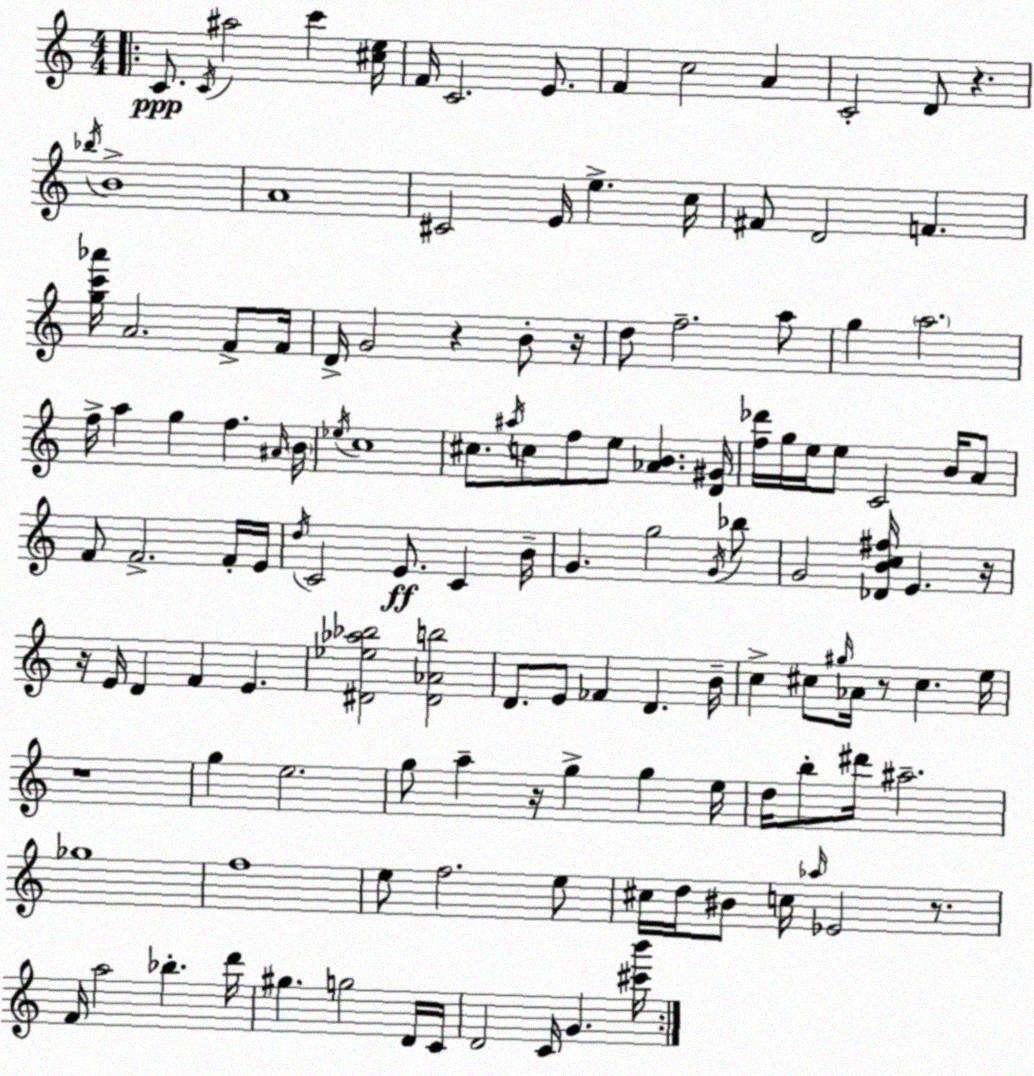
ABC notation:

X:1
T:
M:4/4
L:1/8
K:Am
|: !ppp!C3/2 {/C/2} ^a4 c'2 [^ce]/2 | F/2 C6 E3/2 | F2 c4 A2 | .C4 D z3 |
{/_b/2} !accent!=B8 | A8 | ^C4 E/2 !accent!e3 =c/2 | ^F D4 =F3 |
[gc'_a']/2 =A6 !accent!F F/2 | !accent!D/2 G4 z2 .B z/2 | d !tenuto!f6 a | g2 a6 |
!accent!f/2 a2 g2 f3 {^A/2} B/2 | {/_e/2} c8 | ^c3/2 {/^a/2} =c f e [_AB]3 [D^G]/2 | [f_d']/2 g/2 e/2 e C4 B/2 A |
F !accent!F6 .F/2 E/2 | {/d/2} C4 !ff!E3/2 C2 !tenuto!B/2 | G3 g4 {/G/2} _b | G4 [_DBc^f]/2 E3 z/2 |
z/2 E/2 D2 F2 E3 | [^D_e_a_b]4 [^D_A=b]4 | D3/2 E _F2 D3 !tenuto!B/2 | !accent!c2 ^c {^g/2} _A/2 z ^c3 e/2 |
z8 | g2 e6 | g !tenuto!a2 z/2 !accent!g2 g2 e/2 | d/2 .b ^d'/2 !tenuto!^a6 |
_g8 | f8 | e f6 e | ^c/2 d/2 ^B =c/2 {_a/2} _E4 z3/2 |
F/2 a4 ._b3 d'/2 | ^g3 =g4 D/2 C/2 | D4 C/2 G3 [^c'b']/2 :|